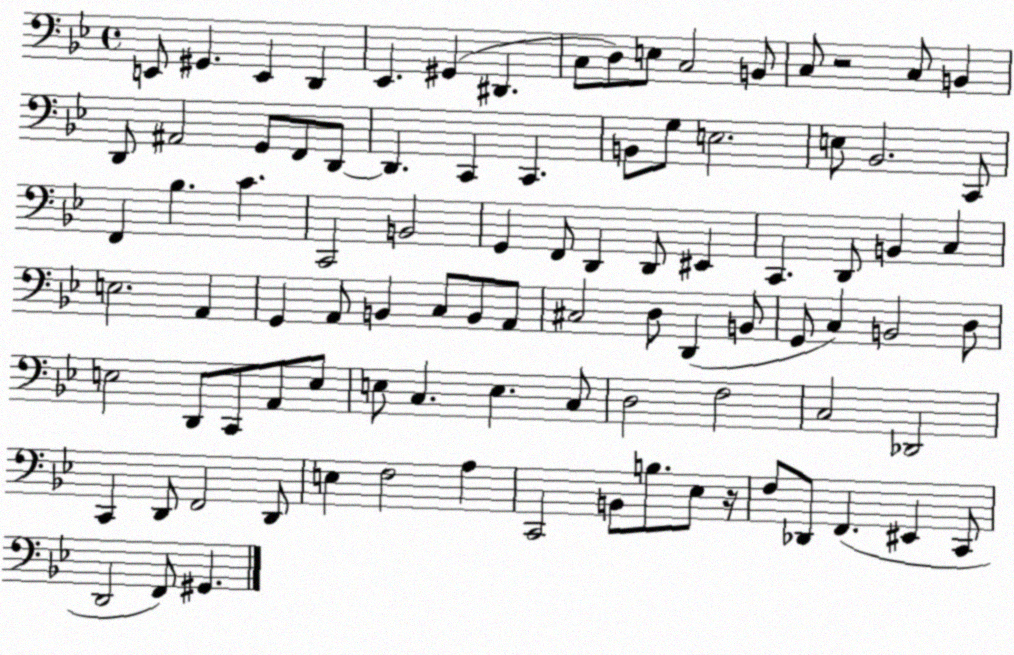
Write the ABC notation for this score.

X:1
T:
M:C
L:1/8
K:Bb clef=bass
=E,, ^G,,3 =E,,2 D,,2 | E,,3 (^G,,2 ^D,,3 | C, D,) =E, C,4 =B,, | C, z4 C, =B,,2 |
D,, ^A,,4 G,, F,, D,,- | D,,3 C,,2 C,,3 | =B,, G, =E,6 | =E, B,,6 C,, |
F,,2 B,3 C3 | C,,4 =B,,4 | G,,2 F,, D,,2 D,, ^E,,2 | C,,3 D,, =B,,2 C,2 |
=E,6 A,,2 | G,,2 A,, =B,,2 C, =B,, A,, | ^C,4 D, (D,,2 =B,, | G,, C,2) =B,,4 D, |
=E,4 D,, C,, A,, =E, | =E, C,3 =E,3 C, | D,4 F,4 | C,4 _D,,4 |
C,,2 D,, F,,4 D,, | =E,2 F,4 A,2 | C,,4 =B,, =B,3/2 E, z/2 | F, _D,, (F,,3 ^E,,2 C,, |
D,,4 F,,) ^G,,3 |]